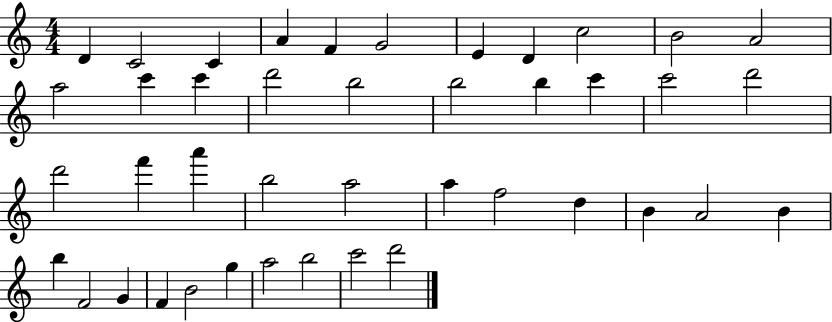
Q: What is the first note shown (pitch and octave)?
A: D4